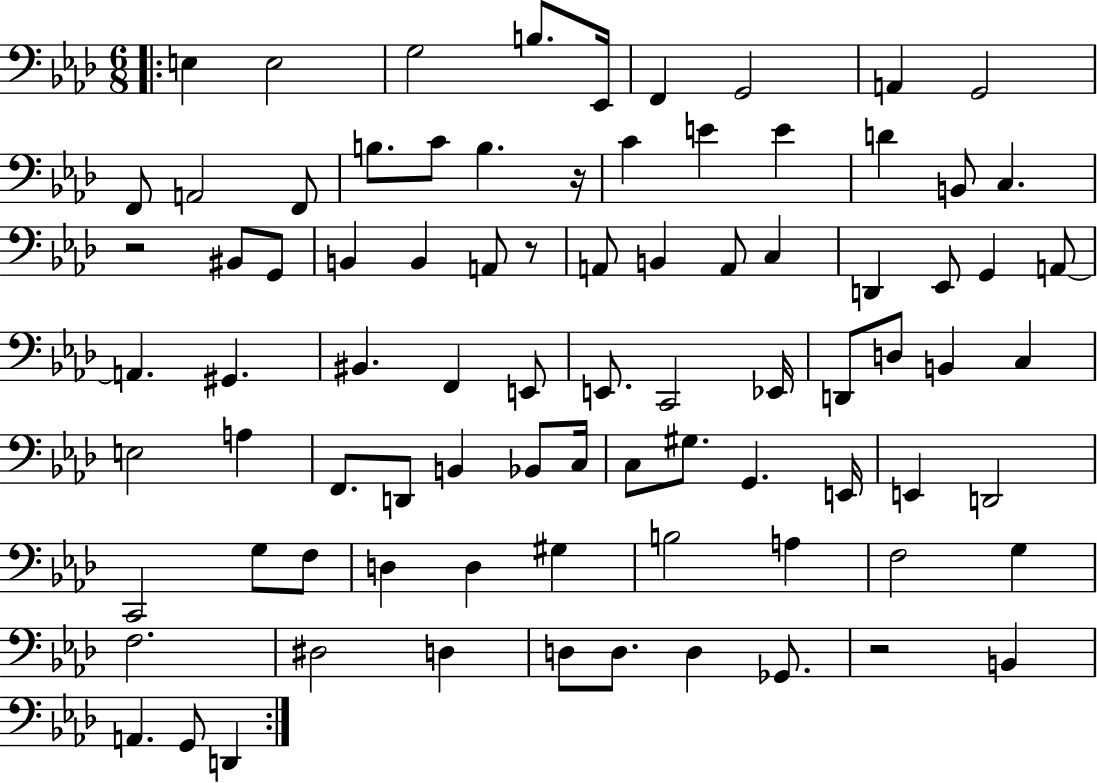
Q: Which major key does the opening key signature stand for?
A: Ab major